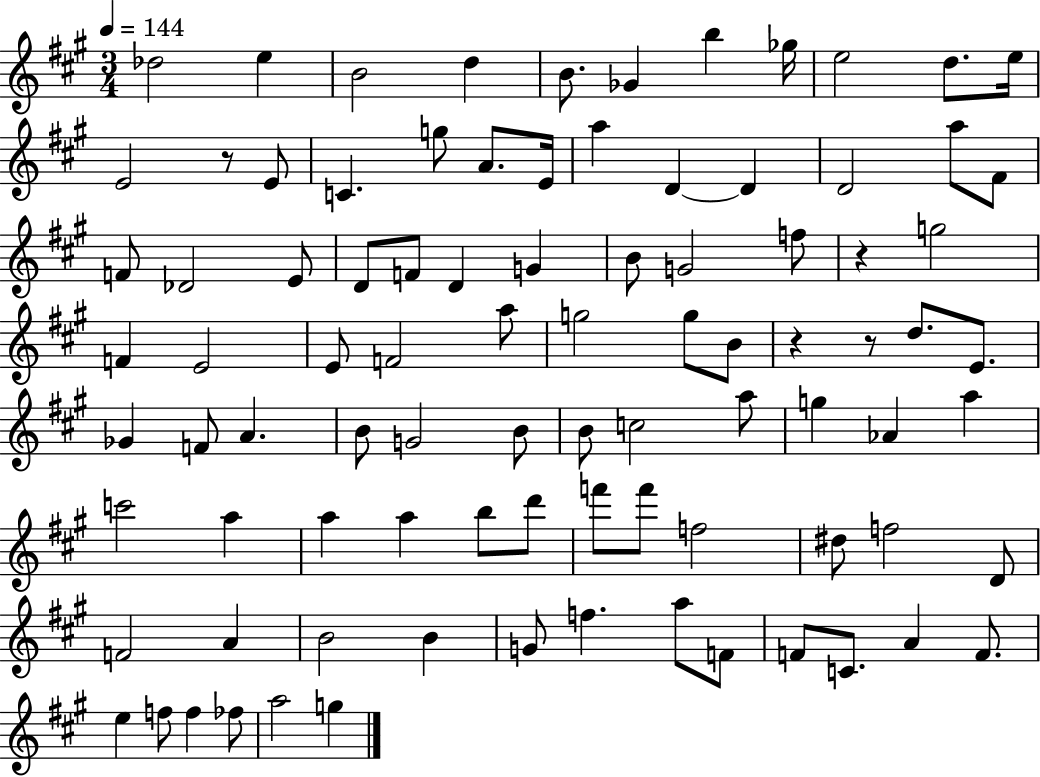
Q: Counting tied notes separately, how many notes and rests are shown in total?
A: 90